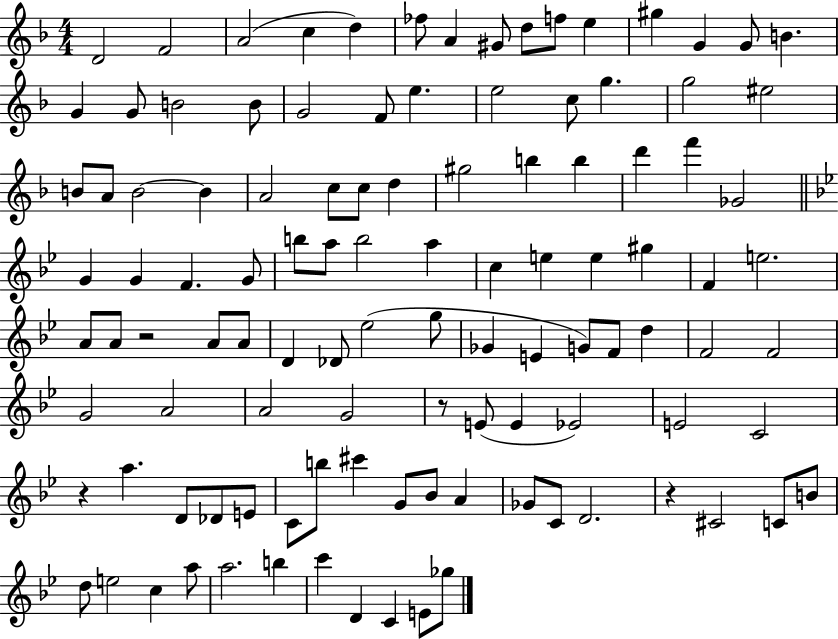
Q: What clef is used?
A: treble